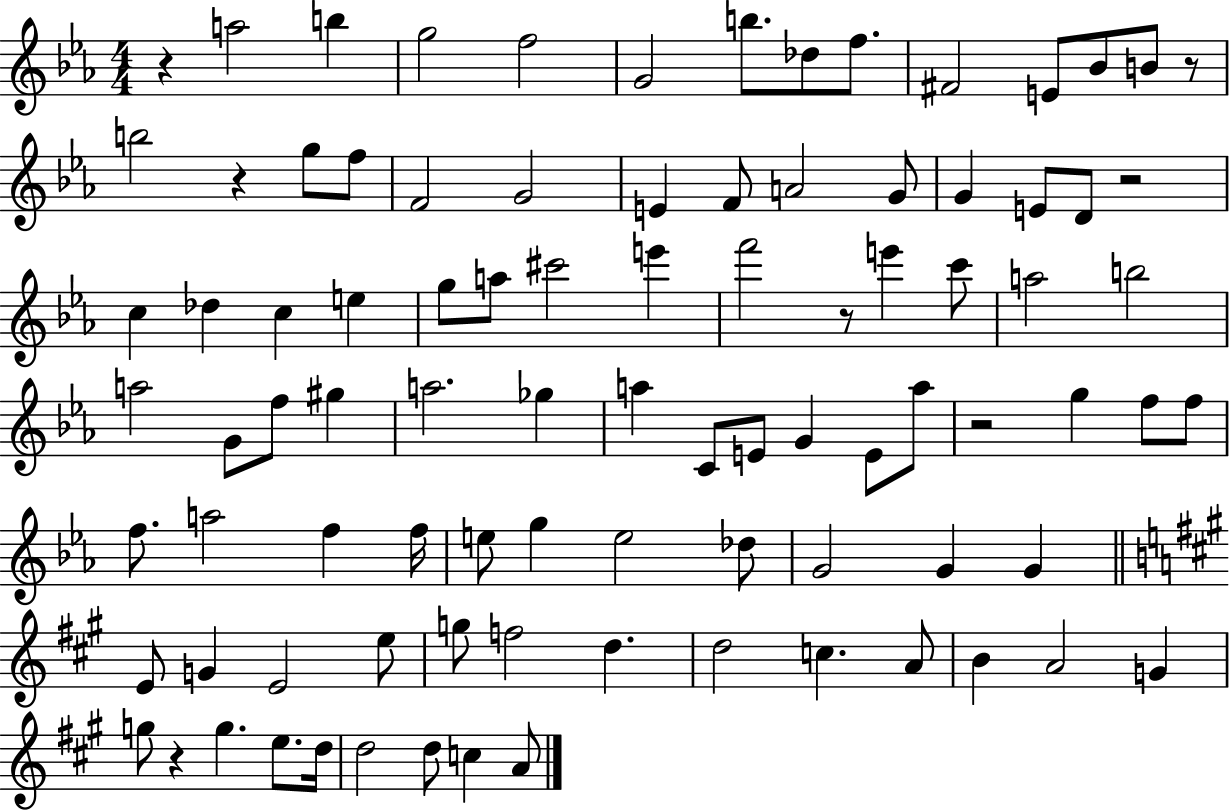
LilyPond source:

{
  \clef treble
  \numericTimeSignature
  \time 4/4
  \key ees \major
  r4 a''2 b''4 | g''2 f''2 | g'2 b''8. des''8 f''8. | fis'2 e'8 bes'8 b'8 r8 | \break b''2 r4 g''8 f''8 | f'2 g'2 | e'4 f'8 a'2 g'8 | g'4 e'8 d'8 r2 | \break c''4 des''4 c''4 e''4 | g''8 a''8 cis'''2 e'''4 | f'''2 r8 e'''4 c'''8 | a''2 b''2 | \break a''2 g'8 f''8 gis''4 | a''2. ges''4 | a''4 c'8 e'8 g'4 e'8 a''8 | r2 g''4 f''8 f''8 | \break f''8. a''2 f''4 f''16 | e''8 g''4 e''2 des''8 | g'2 g'4 g'4 | \bar "||" \break \key a \major e'8 g'4 e'2 e''8 | g''8 f''2 d''4. | d''2 c''4. a'8 | b'4 a'2 g'4 | \break g''8 r4 g''4. e''8. d''16 | d''2 d''8 c''4 a'8 | \bar "|."
}